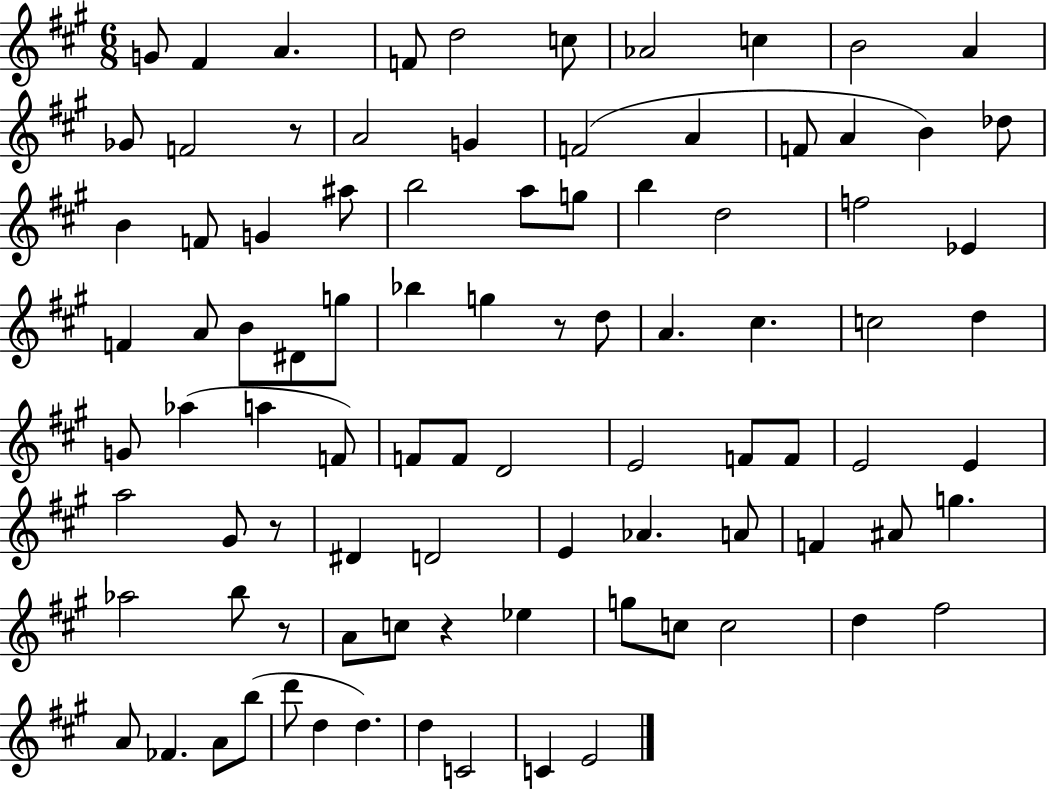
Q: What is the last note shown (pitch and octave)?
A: E4